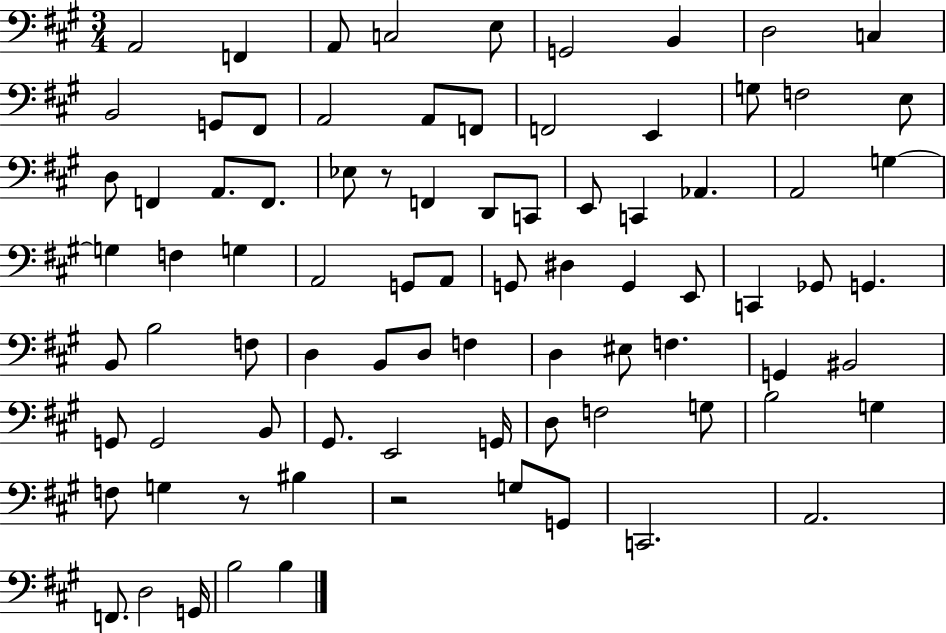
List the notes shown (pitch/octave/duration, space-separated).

A2/h F2/q A2/e C3/h E3/e G2/h B2/q D3/h C3/q B2/h G2/e F#2/e A2/h A2/e F2/e F2/h E2/q G3/e F3/h E3/e D3/e F2/q A2/e. F2/e. Eb3/e R/e F2/q D2/e C2/e E2/e C2/q Ab2/q. A2/h G3/q G3/q F3/q G3/q A2/h G2/e A2/e G2/e D#3/q G2/q E2/e C2/q Gb2/e G2/q. B2/e B3/h F3/e D3/q B2/e D3/e F3/q D3/q E#3/e F3/q. G2/q B#2/h G2/e G2/h B2/e G#2/e. E2/h G2/s D3/e F3/h G3/e B3/h G3/q F3/e G3/q R/e B#3/q R/h G3/e G2/e C2/h. A2/h. F2/e. D3/h G2/s B3/h B3/q